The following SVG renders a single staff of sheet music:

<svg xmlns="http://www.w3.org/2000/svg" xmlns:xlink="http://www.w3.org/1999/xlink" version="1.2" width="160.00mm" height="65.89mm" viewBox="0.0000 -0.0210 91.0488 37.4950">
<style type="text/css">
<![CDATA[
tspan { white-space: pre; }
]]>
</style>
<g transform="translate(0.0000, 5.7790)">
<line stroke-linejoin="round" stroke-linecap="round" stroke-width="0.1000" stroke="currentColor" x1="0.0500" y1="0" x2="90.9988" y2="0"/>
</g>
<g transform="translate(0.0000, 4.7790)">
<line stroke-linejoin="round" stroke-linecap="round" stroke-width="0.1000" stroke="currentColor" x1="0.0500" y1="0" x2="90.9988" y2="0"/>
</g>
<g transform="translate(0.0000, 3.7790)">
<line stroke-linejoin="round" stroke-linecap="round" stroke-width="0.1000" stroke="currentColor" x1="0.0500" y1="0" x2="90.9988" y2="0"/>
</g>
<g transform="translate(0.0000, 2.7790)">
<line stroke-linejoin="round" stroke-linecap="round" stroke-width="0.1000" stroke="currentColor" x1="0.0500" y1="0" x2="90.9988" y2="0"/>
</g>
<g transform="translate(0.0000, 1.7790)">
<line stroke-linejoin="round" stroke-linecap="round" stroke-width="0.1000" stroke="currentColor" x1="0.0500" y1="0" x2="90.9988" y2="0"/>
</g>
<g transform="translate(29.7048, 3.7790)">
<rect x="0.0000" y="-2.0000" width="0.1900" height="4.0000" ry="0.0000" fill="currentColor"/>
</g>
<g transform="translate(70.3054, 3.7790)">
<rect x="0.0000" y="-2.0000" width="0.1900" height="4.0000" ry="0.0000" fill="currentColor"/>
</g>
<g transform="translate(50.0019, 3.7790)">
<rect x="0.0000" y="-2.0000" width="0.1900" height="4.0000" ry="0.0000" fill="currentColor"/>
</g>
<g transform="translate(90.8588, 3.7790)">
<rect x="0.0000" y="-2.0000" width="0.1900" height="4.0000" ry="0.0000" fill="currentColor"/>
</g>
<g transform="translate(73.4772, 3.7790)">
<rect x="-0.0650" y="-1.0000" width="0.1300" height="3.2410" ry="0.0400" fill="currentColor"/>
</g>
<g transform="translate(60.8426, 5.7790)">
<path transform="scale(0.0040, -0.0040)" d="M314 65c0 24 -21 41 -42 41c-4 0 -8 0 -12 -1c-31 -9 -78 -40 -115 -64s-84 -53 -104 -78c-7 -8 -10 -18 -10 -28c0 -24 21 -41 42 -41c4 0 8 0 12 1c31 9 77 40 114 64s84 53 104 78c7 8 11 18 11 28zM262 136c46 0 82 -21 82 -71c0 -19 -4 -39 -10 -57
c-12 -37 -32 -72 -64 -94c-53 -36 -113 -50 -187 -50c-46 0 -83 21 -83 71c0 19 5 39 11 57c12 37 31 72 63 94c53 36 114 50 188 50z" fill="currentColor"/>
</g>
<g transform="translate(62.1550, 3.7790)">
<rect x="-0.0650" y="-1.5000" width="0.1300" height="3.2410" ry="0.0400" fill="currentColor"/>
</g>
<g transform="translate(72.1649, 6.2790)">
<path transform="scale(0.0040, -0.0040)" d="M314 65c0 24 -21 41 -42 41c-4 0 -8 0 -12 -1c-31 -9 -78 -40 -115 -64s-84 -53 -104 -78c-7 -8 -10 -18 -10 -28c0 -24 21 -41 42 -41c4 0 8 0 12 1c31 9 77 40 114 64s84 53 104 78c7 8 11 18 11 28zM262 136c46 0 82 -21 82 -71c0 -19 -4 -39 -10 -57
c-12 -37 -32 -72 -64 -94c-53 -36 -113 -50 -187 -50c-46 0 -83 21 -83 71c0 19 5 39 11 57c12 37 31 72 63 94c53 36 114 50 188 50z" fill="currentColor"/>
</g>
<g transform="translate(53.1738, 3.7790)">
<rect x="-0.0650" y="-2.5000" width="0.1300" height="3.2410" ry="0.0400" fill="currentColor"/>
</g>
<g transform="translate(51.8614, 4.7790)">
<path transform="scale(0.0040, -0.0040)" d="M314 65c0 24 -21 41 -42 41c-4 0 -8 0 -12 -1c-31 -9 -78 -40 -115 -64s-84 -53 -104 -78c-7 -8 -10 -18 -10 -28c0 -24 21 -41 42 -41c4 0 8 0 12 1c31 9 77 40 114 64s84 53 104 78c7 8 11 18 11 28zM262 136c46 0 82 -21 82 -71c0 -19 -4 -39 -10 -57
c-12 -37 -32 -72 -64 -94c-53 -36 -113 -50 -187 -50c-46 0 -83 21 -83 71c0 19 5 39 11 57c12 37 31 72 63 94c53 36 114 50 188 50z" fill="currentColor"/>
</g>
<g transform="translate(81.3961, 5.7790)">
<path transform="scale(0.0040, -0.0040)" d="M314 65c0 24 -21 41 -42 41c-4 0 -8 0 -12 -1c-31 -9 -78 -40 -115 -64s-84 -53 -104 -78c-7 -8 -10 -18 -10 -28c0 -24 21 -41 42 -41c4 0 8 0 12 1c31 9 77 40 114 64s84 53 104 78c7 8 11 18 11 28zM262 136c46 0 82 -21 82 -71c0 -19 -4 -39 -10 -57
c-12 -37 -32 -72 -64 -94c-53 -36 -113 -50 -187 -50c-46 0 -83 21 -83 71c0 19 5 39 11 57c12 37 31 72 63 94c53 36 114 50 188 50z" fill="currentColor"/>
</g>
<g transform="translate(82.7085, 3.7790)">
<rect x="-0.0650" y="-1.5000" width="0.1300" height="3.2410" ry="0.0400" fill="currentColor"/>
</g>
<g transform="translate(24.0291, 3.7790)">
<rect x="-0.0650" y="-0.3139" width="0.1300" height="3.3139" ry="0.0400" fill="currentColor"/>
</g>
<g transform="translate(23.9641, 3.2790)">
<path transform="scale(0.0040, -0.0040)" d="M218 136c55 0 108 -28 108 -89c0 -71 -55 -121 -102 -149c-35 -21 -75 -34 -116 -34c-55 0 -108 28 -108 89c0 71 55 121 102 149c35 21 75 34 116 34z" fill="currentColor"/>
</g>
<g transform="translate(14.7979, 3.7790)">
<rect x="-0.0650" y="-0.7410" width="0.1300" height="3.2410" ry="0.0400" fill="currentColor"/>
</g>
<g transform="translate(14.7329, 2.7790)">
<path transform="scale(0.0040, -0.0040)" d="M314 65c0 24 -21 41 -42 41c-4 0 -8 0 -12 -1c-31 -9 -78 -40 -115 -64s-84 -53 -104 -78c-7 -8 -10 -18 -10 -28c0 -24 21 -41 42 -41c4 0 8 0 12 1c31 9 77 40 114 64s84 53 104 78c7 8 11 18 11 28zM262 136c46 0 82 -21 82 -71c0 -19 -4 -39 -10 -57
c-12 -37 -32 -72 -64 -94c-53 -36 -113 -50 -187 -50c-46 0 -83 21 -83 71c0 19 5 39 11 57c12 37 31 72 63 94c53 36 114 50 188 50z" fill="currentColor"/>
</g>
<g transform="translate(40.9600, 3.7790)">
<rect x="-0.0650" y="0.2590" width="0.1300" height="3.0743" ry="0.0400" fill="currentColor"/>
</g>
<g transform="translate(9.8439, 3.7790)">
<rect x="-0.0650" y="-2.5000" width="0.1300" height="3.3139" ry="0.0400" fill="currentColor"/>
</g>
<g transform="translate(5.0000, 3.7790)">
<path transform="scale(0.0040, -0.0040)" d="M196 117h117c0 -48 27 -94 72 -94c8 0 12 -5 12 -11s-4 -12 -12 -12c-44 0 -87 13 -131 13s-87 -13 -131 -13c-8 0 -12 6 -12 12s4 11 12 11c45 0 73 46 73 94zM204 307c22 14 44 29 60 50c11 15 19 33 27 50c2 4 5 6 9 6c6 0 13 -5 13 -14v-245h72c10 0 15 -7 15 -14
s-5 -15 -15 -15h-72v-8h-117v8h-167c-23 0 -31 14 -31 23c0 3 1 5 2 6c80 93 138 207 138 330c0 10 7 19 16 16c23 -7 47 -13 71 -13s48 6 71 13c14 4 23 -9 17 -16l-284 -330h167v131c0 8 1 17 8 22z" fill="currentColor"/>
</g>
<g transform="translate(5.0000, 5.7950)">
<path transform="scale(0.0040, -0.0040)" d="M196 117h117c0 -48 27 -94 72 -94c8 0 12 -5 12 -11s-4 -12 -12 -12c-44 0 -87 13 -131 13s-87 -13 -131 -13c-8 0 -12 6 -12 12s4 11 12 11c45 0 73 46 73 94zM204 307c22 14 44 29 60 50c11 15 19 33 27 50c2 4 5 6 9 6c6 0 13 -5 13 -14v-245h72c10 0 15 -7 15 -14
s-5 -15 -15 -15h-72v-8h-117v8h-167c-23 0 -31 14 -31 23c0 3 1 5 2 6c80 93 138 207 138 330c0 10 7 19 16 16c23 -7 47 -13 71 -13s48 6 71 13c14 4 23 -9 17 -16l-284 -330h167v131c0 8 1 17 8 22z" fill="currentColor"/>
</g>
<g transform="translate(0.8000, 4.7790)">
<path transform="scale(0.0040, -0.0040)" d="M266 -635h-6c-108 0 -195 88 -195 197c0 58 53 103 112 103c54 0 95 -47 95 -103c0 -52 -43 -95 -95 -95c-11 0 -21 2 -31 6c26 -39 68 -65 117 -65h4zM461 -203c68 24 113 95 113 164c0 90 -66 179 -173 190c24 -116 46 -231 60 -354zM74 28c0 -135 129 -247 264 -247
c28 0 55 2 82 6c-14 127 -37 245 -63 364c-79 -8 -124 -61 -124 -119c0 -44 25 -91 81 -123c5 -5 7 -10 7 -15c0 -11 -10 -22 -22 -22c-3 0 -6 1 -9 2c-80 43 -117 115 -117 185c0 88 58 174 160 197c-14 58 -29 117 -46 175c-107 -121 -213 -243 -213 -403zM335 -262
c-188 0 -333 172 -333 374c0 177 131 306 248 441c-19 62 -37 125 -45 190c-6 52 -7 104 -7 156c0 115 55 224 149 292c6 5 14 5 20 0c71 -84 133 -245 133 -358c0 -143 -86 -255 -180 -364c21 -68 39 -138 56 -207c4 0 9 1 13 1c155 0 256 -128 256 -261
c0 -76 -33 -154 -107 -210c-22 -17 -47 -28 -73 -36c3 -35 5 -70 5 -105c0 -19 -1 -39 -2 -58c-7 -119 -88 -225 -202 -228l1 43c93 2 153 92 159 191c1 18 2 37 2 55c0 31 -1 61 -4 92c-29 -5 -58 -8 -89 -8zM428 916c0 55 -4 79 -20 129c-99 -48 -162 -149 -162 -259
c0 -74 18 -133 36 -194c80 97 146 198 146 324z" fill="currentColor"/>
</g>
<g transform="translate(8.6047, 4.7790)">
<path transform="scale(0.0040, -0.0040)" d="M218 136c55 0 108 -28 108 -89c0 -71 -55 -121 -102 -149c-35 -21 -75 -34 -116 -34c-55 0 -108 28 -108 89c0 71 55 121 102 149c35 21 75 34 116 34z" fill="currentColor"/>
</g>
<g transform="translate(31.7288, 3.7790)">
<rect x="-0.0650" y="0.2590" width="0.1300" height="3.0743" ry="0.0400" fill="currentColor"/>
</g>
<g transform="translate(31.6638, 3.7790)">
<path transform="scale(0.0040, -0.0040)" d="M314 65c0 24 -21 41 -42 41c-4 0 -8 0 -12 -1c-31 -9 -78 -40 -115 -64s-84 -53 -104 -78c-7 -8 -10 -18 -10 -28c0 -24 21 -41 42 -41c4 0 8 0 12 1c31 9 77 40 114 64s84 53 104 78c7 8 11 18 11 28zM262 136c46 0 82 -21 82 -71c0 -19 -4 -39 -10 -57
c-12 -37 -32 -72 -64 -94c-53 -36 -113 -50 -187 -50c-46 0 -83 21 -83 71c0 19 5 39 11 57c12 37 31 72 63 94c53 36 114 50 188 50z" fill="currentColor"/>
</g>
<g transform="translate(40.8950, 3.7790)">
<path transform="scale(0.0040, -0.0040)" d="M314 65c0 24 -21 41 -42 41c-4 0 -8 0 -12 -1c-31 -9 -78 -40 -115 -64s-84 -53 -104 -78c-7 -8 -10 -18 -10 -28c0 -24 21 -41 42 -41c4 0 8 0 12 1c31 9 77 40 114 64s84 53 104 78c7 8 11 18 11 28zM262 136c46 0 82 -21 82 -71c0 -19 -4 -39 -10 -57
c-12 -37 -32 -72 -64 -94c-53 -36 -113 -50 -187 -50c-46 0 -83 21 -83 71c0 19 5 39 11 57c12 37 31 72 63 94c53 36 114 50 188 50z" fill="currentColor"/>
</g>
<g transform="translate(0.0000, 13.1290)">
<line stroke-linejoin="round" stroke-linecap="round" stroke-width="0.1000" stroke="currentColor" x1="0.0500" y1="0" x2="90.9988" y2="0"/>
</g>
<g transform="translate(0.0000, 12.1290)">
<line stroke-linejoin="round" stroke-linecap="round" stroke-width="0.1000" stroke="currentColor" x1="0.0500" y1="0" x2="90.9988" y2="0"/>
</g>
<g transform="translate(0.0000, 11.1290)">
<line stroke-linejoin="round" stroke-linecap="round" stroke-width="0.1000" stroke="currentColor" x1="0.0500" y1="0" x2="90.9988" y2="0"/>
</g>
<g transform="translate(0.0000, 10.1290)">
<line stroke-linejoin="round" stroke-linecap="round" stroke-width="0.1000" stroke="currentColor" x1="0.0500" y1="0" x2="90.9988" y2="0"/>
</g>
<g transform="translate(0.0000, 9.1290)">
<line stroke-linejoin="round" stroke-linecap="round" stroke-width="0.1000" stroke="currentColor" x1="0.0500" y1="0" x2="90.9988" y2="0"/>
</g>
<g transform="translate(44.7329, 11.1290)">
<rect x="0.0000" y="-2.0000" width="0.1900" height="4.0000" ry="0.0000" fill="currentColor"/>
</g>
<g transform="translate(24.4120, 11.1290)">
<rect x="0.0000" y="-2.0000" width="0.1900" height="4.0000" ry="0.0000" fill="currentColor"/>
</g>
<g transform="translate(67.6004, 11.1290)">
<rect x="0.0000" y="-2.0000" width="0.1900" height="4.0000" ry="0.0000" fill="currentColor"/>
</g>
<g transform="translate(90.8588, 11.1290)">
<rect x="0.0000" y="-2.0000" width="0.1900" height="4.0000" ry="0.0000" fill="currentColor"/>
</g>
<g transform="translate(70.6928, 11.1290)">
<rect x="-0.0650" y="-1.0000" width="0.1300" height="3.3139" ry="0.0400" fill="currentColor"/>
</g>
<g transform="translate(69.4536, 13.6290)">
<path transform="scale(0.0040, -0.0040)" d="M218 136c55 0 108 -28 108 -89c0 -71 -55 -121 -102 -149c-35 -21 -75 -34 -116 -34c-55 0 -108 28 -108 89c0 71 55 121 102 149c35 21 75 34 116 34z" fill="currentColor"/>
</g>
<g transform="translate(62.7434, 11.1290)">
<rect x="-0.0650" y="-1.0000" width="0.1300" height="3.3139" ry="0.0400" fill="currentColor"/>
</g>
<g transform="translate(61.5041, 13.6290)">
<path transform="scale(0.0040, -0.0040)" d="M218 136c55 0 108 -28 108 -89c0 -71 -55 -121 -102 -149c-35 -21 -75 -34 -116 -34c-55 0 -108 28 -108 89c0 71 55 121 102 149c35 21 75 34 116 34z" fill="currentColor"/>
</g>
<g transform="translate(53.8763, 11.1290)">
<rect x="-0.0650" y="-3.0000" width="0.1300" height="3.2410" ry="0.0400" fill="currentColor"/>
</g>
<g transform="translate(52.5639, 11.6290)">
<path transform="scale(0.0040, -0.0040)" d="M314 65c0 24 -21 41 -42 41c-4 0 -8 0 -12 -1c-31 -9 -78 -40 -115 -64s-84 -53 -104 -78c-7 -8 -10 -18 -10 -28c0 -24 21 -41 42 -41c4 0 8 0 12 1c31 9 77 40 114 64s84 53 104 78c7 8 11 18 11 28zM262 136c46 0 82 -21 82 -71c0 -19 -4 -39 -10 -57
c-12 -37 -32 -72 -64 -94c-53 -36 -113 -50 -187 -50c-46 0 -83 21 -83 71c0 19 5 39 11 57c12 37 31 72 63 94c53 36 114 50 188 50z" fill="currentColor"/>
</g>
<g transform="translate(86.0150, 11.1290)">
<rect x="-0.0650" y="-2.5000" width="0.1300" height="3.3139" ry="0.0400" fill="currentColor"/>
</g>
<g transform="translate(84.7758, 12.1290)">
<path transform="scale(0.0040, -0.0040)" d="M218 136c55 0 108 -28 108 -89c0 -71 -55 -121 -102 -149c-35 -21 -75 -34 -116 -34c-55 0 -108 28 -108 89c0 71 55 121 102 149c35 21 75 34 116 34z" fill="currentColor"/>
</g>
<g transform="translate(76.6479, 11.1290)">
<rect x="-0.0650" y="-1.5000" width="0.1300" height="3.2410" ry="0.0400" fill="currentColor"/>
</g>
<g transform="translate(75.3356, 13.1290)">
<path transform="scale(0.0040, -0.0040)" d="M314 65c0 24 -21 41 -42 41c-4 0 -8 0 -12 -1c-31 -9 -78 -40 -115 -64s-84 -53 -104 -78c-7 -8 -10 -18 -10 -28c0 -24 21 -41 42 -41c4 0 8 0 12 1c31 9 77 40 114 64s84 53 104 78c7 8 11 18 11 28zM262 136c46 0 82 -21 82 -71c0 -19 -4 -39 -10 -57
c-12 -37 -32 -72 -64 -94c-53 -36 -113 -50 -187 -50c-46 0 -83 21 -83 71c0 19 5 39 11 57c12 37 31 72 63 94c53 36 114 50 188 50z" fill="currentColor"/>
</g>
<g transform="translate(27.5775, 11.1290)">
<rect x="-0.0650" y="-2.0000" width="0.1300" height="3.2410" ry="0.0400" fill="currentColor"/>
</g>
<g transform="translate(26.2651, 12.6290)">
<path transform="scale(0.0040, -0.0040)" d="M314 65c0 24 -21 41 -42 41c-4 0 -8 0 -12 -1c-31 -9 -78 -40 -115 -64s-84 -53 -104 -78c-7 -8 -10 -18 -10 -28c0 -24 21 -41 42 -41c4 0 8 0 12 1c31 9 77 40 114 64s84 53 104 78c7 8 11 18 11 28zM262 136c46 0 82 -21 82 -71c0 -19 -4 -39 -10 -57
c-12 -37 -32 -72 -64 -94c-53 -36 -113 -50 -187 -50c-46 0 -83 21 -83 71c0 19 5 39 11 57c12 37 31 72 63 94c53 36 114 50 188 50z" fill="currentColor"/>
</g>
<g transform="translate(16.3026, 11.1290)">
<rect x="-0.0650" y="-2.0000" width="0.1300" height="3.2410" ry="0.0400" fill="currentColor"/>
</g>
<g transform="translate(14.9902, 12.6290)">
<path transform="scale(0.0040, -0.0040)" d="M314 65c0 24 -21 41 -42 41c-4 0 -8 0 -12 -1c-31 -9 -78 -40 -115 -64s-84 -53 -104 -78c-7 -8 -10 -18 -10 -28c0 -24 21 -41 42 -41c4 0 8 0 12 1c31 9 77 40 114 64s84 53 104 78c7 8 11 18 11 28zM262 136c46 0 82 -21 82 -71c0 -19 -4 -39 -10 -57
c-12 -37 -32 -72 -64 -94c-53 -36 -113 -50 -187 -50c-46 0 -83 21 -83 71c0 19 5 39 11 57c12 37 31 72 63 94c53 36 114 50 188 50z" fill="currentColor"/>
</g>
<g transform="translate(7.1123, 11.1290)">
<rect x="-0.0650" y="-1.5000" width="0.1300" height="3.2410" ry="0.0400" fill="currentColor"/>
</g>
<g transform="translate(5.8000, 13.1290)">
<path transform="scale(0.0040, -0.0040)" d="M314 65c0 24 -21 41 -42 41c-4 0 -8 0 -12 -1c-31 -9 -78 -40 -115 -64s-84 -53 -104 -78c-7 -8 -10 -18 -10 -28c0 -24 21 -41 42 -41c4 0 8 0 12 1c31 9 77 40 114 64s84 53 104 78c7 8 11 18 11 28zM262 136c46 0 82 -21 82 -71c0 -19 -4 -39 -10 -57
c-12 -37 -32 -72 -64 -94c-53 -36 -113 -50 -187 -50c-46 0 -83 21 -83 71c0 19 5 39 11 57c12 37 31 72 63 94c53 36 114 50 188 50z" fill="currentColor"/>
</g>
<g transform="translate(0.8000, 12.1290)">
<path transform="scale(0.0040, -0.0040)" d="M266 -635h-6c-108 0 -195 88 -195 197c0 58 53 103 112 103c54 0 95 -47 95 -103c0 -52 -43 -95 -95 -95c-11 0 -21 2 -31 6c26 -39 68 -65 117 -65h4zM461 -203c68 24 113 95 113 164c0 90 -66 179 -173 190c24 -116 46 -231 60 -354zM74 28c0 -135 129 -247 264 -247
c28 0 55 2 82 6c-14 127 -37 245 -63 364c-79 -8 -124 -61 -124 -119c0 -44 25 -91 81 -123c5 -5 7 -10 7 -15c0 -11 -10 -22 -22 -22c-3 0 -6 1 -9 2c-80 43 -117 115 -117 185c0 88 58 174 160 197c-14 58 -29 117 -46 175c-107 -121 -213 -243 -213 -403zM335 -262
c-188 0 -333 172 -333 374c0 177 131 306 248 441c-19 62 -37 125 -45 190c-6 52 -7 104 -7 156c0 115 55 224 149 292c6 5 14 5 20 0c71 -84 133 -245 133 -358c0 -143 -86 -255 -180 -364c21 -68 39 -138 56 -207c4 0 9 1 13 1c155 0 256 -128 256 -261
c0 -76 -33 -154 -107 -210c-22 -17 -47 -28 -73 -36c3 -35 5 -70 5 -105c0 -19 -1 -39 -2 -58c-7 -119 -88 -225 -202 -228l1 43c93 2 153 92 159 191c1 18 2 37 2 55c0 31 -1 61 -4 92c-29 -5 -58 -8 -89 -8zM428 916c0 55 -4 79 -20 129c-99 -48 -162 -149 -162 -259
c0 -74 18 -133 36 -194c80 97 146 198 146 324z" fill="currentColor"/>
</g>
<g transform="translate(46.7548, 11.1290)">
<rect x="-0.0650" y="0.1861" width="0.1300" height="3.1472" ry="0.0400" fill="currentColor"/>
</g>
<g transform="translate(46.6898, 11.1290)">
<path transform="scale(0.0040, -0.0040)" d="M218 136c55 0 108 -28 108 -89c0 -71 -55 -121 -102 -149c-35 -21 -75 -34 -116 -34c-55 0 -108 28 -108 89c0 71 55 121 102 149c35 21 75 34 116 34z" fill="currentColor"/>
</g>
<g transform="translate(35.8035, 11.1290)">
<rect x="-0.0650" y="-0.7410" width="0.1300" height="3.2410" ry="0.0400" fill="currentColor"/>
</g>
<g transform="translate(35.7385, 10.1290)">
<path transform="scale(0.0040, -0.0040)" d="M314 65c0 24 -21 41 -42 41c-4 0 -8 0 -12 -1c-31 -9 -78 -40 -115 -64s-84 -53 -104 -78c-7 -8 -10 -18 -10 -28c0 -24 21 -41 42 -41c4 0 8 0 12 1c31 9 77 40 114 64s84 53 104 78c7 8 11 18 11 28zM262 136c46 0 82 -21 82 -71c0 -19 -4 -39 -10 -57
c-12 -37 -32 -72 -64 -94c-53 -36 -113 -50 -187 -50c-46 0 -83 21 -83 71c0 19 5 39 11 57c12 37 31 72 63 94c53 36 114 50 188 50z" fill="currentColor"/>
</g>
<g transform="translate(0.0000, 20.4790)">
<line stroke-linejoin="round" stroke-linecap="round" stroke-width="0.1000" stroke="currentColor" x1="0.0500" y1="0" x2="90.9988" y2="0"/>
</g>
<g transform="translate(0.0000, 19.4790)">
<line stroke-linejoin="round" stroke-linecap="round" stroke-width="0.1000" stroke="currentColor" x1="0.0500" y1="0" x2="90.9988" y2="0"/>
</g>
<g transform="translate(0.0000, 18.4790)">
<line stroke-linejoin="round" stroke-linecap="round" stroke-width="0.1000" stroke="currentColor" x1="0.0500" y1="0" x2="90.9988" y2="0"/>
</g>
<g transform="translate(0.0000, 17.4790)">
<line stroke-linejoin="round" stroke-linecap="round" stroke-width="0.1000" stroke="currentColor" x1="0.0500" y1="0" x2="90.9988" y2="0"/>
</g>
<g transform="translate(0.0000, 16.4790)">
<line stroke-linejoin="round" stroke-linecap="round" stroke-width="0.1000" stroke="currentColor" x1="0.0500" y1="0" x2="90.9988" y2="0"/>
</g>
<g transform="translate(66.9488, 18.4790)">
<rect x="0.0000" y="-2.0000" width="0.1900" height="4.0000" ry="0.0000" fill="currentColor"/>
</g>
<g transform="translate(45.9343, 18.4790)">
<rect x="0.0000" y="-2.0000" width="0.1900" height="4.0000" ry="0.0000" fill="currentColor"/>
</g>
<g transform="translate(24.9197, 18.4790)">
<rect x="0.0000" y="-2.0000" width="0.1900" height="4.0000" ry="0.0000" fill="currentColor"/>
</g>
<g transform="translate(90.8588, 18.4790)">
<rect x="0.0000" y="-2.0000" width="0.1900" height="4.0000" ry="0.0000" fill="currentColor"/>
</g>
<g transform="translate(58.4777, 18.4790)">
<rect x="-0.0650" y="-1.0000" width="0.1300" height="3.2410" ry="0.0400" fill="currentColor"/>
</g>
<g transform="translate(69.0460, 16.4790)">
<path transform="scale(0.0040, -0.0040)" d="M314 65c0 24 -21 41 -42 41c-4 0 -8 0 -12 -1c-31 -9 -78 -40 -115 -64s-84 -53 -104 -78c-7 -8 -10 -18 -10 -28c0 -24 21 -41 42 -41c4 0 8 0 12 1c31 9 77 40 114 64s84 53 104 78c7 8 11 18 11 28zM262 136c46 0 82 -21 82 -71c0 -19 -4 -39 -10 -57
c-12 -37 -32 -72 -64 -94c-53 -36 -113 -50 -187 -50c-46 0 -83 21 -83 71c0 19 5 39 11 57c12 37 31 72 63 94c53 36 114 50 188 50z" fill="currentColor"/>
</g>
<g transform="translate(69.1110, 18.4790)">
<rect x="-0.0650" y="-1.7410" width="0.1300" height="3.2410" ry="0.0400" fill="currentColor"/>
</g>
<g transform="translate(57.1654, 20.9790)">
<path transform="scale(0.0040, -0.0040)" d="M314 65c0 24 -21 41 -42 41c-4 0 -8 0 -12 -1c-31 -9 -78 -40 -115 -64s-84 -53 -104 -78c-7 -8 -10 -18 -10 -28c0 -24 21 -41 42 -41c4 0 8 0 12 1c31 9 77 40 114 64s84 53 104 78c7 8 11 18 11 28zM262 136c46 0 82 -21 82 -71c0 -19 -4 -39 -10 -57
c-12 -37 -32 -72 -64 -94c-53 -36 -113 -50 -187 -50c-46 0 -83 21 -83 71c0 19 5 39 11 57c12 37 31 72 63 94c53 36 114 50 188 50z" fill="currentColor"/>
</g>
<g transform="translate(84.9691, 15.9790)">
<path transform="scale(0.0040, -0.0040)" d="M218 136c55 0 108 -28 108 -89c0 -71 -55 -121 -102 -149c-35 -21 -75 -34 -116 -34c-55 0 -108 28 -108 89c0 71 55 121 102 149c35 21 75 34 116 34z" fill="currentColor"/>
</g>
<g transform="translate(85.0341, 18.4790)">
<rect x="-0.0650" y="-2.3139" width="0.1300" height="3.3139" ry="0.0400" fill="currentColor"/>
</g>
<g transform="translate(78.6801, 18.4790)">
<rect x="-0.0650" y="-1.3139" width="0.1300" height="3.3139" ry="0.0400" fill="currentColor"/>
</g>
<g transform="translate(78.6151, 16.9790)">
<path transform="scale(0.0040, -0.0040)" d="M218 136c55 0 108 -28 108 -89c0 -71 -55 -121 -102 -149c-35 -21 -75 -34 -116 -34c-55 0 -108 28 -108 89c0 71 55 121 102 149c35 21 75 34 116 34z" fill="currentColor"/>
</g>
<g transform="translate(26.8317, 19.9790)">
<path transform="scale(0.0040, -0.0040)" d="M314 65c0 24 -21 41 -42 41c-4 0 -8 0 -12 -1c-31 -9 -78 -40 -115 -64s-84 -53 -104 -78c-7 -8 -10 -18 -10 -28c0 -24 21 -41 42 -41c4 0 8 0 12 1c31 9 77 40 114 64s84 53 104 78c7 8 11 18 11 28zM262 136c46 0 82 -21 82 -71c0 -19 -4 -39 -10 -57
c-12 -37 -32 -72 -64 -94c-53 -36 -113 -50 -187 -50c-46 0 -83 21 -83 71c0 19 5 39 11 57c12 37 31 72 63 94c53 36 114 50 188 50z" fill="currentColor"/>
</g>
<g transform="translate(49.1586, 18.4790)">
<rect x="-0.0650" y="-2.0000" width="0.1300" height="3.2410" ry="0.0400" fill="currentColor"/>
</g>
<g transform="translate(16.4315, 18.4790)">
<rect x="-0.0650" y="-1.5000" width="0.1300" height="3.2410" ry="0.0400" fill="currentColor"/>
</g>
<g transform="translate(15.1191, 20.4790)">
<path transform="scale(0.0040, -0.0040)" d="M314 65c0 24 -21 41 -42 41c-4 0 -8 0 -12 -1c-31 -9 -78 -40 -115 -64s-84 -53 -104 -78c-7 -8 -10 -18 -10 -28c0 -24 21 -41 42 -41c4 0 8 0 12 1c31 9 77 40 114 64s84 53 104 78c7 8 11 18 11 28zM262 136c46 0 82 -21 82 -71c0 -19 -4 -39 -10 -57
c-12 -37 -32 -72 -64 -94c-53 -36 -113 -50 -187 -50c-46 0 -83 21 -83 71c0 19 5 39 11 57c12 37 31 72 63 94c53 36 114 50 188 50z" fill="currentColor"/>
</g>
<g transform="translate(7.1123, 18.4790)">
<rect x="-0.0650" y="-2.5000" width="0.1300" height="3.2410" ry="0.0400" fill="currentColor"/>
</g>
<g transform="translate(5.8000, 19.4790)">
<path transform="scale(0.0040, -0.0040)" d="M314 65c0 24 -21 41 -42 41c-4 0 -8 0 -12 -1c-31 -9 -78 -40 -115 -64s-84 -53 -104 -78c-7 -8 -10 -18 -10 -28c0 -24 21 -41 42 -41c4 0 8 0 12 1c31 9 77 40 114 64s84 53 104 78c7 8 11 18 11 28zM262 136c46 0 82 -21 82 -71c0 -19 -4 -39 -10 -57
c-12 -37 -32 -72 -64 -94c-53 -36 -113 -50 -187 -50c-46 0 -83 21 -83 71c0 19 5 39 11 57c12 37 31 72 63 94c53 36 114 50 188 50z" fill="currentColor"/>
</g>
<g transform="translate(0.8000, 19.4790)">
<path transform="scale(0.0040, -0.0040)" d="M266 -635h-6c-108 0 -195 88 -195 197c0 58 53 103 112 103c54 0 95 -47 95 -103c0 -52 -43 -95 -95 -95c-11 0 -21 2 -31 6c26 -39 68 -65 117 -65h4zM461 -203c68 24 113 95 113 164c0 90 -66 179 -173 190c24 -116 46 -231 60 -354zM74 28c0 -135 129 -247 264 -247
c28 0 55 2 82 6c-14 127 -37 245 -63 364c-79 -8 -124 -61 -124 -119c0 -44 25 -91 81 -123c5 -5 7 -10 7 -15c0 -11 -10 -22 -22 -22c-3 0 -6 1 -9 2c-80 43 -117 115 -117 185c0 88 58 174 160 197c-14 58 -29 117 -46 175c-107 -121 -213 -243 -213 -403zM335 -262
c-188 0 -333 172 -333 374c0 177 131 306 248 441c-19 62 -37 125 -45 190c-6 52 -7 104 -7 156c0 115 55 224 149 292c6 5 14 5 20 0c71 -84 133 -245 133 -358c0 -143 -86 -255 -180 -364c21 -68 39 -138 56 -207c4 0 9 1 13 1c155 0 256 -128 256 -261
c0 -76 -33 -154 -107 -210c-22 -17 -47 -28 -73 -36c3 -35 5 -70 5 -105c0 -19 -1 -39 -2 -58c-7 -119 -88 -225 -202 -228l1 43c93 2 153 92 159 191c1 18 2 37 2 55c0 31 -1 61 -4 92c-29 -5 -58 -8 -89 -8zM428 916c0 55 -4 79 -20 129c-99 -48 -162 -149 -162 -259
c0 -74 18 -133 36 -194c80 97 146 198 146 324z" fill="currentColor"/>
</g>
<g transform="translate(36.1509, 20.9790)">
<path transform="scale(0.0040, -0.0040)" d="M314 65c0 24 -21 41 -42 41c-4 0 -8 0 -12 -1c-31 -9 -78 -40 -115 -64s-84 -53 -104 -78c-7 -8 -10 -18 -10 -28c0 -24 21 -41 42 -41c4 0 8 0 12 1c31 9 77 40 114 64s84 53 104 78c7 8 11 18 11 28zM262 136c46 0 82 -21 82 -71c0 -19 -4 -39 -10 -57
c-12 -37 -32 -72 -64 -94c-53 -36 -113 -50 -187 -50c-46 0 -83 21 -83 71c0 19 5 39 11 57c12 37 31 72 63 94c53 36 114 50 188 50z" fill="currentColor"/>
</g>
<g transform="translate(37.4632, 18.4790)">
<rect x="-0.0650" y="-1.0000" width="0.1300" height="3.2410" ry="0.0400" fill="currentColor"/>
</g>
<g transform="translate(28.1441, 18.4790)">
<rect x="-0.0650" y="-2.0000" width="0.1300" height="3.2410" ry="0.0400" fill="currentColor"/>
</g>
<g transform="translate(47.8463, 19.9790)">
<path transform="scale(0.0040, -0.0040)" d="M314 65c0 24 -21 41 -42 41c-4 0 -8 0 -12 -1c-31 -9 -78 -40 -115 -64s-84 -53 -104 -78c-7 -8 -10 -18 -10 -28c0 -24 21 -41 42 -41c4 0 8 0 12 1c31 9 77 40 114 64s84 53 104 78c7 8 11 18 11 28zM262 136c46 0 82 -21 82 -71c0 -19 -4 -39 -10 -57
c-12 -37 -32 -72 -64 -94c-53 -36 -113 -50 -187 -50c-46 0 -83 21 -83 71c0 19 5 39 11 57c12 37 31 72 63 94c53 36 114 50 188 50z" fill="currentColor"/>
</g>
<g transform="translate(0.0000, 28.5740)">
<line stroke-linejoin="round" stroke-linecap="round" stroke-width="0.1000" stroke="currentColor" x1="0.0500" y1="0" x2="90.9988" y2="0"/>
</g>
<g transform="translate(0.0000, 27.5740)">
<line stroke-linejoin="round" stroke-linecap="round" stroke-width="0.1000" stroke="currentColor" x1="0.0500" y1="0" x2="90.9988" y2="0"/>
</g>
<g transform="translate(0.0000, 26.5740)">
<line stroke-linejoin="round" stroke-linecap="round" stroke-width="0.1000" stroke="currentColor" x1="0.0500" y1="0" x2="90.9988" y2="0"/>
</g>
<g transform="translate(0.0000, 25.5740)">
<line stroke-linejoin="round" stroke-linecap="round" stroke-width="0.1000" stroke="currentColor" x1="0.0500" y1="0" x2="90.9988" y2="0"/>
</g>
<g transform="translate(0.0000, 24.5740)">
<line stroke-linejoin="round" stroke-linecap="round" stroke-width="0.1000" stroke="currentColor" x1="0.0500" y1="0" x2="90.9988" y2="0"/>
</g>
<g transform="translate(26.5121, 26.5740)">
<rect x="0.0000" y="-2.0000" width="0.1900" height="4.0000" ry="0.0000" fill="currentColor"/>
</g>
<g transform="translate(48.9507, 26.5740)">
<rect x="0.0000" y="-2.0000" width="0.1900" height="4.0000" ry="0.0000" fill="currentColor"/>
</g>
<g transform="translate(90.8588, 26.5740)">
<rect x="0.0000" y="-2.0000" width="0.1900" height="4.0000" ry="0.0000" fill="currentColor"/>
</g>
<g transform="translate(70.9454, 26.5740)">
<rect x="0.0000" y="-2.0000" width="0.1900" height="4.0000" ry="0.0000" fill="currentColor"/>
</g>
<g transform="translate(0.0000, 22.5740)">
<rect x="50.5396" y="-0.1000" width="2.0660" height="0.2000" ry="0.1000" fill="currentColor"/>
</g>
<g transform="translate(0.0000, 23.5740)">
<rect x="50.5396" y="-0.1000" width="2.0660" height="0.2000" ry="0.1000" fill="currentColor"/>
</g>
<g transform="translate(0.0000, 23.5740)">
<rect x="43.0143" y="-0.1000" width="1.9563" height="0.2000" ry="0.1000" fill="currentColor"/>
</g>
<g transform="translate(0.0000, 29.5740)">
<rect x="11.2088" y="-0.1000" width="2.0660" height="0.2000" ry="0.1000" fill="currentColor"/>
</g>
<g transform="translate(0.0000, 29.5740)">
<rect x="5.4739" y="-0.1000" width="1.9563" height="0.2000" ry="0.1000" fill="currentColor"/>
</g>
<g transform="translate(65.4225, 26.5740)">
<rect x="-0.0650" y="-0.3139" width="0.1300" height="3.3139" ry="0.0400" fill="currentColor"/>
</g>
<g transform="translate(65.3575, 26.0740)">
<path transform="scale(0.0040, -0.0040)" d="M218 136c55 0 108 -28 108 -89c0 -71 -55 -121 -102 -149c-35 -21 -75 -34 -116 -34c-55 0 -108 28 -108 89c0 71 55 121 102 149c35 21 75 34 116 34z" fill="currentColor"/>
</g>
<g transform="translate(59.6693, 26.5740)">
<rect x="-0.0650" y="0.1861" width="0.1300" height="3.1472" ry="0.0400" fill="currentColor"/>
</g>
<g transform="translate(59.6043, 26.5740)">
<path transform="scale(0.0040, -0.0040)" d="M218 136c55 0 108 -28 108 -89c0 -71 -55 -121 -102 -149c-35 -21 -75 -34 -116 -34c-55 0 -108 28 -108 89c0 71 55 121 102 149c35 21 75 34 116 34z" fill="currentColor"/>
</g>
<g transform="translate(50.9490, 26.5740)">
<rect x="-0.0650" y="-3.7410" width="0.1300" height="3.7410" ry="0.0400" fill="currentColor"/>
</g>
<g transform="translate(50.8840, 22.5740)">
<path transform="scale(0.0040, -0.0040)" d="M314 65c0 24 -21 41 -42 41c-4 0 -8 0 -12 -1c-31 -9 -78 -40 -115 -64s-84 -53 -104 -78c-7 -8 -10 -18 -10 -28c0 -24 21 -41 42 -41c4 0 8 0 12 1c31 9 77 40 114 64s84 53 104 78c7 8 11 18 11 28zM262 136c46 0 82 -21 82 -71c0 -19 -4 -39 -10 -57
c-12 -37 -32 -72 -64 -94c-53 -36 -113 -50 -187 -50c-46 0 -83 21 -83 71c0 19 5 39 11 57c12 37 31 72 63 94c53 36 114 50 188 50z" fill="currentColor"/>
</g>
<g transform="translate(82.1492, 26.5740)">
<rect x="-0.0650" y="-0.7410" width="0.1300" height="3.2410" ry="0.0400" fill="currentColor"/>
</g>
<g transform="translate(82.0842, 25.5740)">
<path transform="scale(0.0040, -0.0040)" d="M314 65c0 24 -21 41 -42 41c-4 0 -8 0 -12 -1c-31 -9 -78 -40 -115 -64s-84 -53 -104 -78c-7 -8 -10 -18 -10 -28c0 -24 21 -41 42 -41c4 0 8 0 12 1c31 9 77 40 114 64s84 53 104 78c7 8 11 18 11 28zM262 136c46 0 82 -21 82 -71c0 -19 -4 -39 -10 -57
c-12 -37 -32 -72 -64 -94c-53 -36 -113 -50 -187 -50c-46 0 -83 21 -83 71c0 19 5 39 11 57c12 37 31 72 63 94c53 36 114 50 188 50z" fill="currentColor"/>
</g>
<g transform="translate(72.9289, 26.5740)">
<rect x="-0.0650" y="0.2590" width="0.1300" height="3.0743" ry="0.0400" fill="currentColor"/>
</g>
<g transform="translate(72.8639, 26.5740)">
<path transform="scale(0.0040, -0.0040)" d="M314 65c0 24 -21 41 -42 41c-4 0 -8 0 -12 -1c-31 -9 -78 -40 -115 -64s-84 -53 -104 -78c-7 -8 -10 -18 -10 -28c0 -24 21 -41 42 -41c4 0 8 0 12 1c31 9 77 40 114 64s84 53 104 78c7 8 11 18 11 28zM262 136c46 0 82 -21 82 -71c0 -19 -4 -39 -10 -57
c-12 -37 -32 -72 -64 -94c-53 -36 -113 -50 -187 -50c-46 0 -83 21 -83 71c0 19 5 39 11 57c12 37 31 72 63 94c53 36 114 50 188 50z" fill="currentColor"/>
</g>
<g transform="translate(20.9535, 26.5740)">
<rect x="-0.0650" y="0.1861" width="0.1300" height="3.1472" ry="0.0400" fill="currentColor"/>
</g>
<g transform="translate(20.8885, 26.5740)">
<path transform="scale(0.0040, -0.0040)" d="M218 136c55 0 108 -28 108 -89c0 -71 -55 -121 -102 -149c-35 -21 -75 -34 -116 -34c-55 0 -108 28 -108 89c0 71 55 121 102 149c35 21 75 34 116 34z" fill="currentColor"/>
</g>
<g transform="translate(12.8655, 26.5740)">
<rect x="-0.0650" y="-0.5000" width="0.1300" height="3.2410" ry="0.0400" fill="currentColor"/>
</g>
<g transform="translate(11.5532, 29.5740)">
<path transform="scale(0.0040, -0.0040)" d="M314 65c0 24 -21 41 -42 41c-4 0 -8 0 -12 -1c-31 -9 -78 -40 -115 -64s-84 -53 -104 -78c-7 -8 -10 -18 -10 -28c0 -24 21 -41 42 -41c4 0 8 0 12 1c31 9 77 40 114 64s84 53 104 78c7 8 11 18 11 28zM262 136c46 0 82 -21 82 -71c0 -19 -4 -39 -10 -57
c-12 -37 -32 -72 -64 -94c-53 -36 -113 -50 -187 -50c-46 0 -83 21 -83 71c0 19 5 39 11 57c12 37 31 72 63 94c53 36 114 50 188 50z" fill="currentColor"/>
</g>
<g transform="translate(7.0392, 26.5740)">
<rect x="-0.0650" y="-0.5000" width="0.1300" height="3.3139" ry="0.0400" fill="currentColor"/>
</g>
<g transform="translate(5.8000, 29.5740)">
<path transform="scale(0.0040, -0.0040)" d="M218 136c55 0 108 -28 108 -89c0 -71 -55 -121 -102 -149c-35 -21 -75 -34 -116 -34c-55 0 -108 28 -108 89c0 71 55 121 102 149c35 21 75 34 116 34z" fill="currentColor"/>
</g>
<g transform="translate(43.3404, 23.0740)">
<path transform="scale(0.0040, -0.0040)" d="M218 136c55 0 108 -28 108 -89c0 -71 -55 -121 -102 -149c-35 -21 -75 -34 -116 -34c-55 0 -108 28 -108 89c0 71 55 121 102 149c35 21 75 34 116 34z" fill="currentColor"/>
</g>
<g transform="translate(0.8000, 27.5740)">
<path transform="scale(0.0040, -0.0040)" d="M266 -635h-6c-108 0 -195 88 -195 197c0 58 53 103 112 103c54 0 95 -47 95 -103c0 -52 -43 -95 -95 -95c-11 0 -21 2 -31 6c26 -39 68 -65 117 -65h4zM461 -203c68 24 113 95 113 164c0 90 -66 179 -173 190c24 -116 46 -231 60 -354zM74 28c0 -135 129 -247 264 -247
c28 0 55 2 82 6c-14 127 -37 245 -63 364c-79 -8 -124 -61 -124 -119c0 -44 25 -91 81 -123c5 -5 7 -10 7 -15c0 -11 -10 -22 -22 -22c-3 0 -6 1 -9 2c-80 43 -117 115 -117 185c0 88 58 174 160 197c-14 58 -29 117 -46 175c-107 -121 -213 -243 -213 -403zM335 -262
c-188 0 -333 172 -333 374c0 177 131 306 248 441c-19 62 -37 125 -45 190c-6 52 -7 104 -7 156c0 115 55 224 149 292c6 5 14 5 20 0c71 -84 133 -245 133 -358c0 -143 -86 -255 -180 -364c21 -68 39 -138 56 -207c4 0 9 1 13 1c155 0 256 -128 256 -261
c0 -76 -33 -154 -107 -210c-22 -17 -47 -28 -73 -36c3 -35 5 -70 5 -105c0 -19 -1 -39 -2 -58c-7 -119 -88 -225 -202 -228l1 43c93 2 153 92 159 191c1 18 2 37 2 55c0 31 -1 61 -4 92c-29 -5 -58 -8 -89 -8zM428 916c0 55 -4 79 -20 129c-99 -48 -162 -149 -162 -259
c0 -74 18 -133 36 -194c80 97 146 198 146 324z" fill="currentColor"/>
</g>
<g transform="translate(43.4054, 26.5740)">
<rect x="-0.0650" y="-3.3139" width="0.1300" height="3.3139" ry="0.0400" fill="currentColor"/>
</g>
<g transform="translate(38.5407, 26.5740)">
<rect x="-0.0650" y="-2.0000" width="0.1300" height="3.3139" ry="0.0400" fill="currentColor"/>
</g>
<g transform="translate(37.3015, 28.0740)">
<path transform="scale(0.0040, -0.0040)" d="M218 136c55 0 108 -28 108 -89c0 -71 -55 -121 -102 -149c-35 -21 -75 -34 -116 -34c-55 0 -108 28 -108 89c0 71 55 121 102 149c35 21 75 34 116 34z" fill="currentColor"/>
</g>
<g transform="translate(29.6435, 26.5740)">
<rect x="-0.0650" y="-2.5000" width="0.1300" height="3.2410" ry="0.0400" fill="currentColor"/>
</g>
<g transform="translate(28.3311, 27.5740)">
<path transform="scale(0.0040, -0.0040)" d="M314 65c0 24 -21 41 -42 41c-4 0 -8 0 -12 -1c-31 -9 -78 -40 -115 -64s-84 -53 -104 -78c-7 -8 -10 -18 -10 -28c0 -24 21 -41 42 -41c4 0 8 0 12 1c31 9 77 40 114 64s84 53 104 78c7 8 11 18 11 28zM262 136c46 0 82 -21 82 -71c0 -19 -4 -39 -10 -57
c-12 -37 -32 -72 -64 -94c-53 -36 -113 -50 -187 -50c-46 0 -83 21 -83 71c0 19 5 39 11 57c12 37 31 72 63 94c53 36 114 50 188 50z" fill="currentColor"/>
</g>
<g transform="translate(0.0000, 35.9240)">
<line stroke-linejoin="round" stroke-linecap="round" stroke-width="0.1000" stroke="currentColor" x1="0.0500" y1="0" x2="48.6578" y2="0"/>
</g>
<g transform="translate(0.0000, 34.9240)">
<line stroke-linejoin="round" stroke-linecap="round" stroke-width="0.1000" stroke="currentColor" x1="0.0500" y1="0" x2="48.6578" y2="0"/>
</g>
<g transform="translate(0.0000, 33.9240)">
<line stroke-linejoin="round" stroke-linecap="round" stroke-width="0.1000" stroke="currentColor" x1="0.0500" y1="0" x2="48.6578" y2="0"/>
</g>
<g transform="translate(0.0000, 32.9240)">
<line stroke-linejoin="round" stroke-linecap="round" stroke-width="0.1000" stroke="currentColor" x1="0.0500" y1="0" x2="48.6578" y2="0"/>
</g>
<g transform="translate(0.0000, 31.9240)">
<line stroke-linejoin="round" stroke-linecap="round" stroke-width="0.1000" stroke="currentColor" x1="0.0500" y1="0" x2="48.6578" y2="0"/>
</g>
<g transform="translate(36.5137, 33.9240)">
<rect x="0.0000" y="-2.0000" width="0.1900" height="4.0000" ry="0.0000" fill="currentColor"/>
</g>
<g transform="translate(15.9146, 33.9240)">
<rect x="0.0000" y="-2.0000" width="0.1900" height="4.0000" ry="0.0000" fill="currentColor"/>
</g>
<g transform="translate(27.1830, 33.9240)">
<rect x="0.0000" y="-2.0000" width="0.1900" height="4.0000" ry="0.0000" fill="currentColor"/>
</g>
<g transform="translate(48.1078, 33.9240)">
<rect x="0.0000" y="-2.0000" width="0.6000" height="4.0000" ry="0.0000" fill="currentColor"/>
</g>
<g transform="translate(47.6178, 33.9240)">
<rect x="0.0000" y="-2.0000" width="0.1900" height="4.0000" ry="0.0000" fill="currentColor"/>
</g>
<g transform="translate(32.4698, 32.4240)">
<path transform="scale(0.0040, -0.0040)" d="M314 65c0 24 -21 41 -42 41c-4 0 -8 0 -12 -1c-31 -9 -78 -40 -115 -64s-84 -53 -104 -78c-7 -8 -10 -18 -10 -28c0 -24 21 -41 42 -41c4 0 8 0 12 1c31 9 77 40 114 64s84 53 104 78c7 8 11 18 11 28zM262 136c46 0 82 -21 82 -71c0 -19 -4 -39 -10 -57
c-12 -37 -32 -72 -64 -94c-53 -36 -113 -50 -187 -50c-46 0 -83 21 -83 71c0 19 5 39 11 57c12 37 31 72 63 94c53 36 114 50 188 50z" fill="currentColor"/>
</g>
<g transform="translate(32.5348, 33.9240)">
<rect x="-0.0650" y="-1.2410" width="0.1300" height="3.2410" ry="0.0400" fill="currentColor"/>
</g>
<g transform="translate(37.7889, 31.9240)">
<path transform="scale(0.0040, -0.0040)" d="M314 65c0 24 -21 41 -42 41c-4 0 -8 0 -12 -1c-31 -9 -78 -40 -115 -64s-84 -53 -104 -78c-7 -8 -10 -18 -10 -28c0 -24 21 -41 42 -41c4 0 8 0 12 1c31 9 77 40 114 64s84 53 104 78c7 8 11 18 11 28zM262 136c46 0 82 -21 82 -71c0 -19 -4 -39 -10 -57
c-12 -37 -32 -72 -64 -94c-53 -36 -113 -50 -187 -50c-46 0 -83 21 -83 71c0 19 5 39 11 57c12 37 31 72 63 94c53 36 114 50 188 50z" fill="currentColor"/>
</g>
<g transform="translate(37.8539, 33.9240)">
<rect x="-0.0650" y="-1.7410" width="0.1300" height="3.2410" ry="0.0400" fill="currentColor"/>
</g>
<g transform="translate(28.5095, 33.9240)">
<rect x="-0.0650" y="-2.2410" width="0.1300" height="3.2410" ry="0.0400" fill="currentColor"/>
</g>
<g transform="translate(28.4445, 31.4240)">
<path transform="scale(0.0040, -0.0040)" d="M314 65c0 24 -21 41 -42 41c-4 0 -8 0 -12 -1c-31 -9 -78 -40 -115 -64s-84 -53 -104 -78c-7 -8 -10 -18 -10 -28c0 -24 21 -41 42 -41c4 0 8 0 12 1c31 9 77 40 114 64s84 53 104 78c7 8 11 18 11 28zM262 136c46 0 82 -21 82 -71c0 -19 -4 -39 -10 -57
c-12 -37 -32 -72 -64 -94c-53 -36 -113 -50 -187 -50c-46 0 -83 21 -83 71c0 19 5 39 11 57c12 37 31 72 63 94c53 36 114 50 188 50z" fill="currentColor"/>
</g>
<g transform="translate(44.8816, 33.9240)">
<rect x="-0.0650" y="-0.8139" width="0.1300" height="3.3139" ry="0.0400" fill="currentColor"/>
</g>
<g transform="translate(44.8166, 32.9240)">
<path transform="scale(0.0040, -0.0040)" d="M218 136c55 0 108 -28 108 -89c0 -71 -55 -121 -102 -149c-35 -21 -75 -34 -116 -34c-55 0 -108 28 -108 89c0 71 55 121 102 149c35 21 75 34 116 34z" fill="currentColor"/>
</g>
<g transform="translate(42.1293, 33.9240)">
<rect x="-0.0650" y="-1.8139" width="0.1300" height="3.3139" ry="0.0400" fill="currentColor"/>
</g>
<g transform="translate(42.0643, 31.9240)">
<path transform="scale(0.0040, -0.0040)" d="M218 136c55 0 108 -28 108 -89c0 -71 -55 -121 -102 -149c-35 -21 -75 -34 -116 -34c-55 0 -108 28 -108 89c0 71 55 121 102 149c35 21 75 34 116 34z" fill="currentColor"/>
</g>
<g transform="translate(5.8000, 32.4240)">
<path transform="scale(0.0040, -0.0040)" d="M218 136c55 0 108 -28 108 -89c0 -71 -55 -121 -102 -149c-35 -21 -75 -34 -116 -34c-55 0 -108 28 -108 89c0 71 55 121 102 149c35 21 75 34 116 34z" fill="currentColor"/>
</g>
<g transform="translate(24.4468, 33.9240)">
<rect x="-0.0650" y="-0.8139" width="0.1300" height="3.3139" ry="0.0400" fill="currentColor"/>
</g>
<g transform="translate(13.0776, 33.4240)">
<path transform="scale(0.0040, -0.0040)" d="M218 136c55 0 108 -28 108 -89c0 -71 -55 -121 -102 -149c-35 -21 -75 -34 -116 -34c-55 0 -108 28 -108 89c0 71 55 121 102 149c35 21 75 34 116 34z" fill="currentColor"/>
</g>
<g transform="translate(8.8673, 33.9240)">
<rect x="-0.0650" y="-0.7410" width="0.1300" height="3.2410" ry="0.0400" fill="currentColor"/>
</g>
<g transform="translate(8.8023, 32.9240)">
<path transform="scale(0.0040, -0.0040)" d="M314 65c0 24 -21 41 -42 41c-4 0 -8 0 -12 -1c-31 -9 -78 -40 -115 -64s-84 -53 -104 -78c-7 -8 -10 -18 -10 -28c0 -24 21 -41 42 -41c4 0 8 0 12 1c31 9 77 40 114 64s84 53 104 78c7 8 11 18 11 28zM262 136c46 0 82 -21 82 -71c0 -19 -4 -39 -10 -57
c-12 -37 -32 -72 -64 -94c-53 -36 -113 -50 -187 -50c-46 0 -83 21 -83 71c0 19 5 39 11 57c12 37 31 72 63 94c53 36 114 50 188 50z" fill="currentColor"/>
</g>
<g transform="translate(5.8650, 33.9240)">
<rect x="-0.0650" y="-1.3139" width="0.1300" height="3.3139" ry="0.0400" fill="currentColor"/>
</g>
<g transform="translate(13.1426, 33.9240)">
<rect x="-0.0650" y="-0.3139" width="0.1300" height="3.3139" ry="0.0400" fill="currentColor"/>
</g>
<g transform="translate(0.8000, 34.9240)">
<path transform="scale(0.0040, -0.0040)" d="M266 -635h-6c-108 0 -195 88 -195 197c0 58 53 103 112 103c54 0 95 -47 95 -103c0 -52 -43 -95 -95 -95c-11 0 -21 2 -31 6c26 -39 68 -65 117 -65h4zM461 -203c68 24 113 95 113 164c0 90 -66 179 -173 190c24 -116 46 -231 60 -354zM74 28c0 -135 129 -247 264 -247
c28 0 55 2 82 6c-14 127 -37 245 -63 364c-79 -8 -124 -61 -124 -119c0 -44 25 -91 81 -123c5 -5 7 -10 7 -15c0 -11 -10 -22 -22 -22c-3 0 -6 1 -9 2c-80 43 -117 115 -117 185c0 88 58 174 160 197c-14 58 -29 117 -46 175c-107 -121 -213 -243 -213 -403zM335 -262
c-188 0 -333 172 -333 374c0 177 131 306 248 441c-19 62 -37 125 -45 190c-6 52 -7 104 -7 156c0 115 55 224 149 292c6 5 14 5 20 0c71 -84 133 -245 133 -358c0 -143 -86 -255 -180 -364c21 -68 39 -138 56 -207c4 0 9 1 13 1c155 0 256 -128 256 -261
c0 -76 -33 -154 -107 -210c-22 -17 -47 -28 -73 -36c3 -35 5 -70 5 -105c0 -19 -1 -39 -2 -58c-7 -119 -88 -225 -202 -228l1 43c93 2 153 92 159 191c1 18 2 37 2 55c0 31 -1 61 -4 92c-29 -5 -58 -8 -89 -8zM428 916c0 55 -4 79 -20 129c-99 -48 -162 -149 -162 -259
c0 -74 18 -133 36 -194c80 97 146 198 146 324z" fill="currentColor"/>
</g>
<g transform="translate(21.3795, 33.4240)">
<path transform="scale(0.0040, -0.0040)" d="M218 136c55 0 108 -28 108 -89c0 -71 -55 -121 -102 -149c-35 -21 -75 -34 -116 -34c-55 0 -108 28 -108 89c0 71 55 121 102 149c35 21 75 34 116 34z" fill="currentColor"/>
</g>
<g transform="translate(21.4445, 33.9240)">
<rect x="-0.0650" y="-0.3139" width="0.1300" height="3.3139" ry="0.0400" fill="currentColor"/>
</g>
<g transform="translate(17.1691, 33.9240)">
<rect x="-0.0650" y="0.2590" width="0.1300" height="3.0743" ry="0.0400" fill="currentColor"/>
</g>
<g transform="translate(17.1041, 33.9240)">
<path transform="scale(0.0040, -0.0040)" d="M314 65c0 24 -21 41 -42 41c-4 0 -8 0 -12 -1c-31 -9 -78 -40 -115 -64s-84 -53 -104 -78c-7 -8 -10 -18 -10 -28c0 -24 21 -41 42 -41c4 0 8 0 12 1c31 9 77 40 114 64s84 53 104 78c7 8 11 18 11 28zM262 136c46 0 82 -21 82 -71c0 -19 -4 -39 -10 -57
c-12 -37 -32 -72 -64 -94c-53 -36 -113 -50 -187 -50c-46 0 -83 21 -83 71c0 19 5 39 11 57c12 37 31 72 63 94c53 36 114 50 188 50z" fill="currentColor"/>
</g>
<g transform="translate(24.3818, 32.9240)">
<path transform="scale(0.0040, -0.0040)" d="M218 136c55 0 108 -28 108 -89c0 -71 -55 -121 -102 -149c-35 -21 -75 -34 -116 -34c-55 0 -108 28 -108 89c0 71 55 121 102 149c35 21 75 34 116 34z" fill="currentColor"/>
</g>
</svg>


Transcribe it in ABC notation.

X:1
T:
M:4/4
L:1/8
K:C
G2 d4 c2 | B4 B4 | G4 E4 | D4 E4 |
E4 F4 | F4 d4 | B2 A4 D2 | D2 E4 G2 |
G4 E4 | F4 D4 | F4 D4 | f4 e2 g2 |
C2 C4 B2 | G4 F2 b2 | c'4 B2 c2 | B4 d4 |
e2 d4 c2 | B4 c2 d2 | g4 e4 | f4 f2 d2 |]